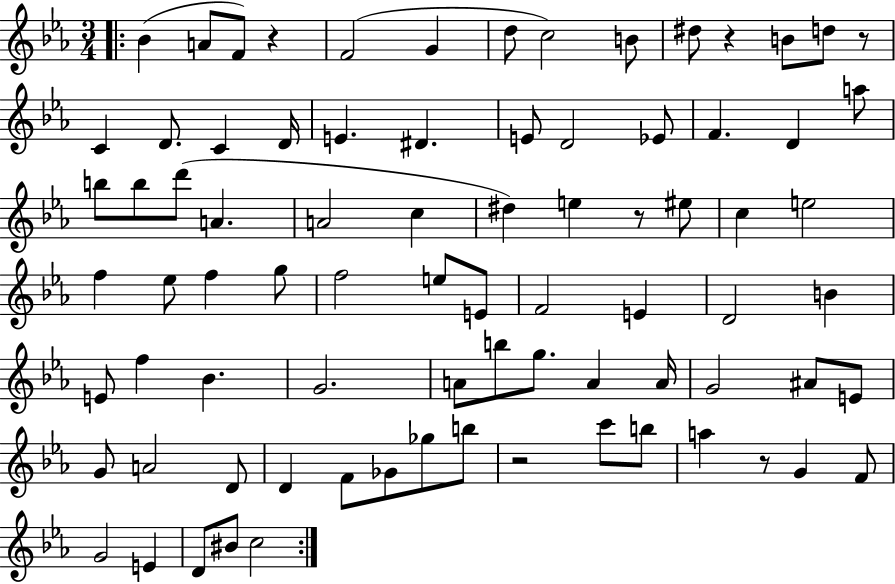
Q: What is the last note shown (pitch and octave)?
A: C5